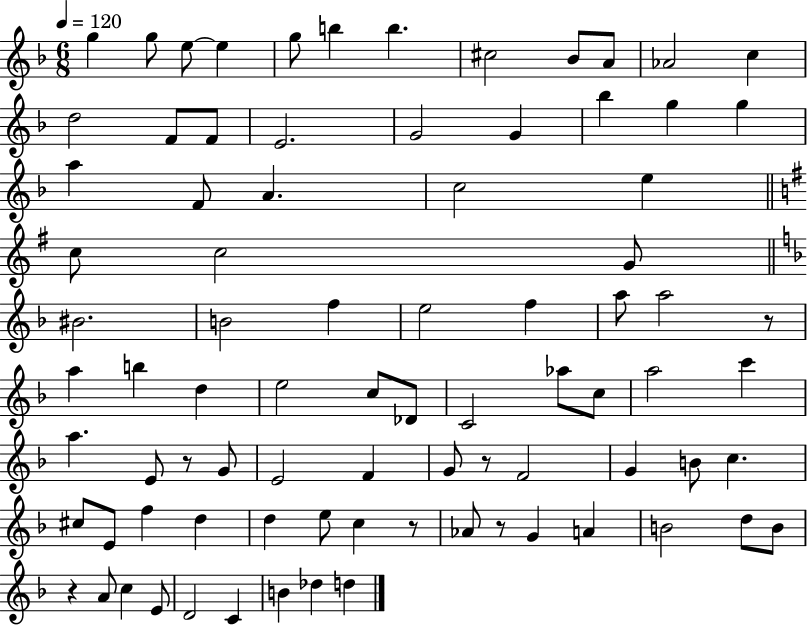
{
  \clef treble
  \numericTimeSignature
  \time 6/8
  \key f \major
  \tempo 4 = 120
  g''4 g''8 e''8~ e''4 | g''8 b''4 b''4. | cis''2 bes'8 a'8 | aes'2 c''4 | \break d''2 f'8 f'8 | e'2. | g'2 g'4 | bes''4 g''4 g''4 | \break a''4 f'8 a'4. | c''2 e''4 | \bar "||" \break \key g \major c''8 c''2 g'8 | \bar "||" \break \key f \major bis'2. | b'2 f''4 | e''2 f''4 | a''8 a''2 r8 | \break a''4 b''4 d''4 | e''2 c''8 des'8 | c'2 aes''8 c''8 | a''2 c'''4 | \break a''4. e'8 r8 g'8 | e'2 f'4 | g'8 r8 f'2 | g'4 b'8 c''4. | \break cis''8 e'8 f''4 d''4 | d''4 e''8 c''4 r8 | aes'8 r8 g'4 a'4 | b'2 d''8 b'8 | \break r4 a'8 c''4 e'8 | d'2 c'4 | b'4 des''4 d''4 | \bar "|."
}